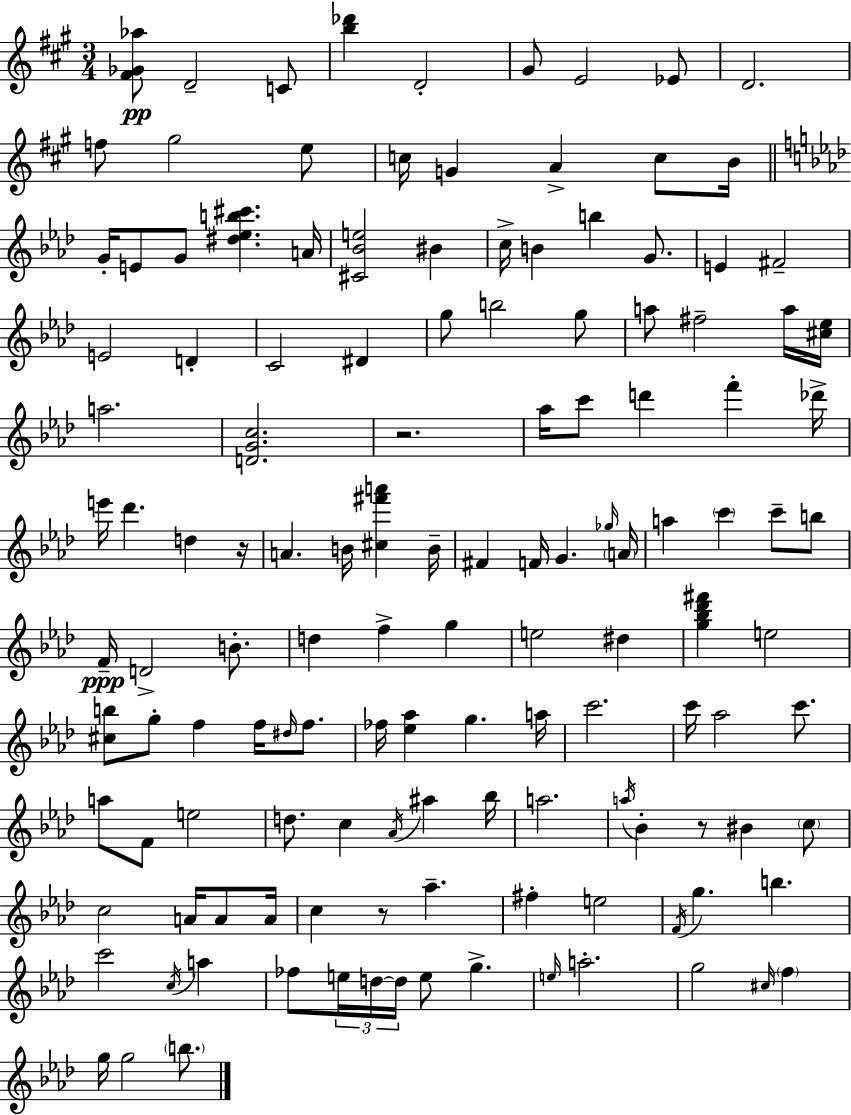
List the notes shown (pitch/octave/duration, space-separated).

[F#4,Gb4,Ab5]/e D4/h C4/e [B5,Db6]/q D4/h G#4/e E4/h Eb4/e D4/h. F5/e G#5/h E5/e C5/s G4/q A4/q C5/e B4/s G4/s E4/e G4/e [D#5,Eb5,B5,C#6]/q. A4/s [C#4,Bb4,E5]/h B#4/q C5/s B4/q B5/q G4/e. E4/q F#4/h E4/h D4/q C4/h D#4/q G5/e B5/h G5/e A5/e F#5/h A5/s [C#5,Eb5]/s A5/h. [D4,G4,C5]/h. R/h. Ab5/s C6/e D6/q F6/q Db6/s E6/s Db6/q. D5/q R/s A4/q. B4/s [C#5,F#6,A6]/q B4/s F#4/q F4/s G4/q. {Gb5/s} A4/s A5/q C6/q C6/e B5/e F4/s D4/h B4/e. D5/q F5/q G5/q E5/h D#5/q [G5,Bb5,Db6,F#6]/q E5/h [C#5,B5]/e G5/e F5/q F5/s {D#5/s} F5/e. Fb5/s [Eb5,Ab5]/q G5/q. A5/s C6/h. C6/s Ab5/h C6/e. A5/e F4/e E5/h D5/e. C5/q {Ab4/s} A#5/q Bb5/s A5/h. {A5/s} Bb4/q R/e B#4/q C5/e C5/h A4/s A4/e A4/s C5/q R/e Ab5/q. F#5/q E5/h {F4/s} G5/q. B5/q. C6/h {C5/s} A5/q Fb5/e 3(E5/s D5/s D5/s) E5/e G5/q. {E5/s} A5/h. G5/h {C#5/s} F5/q G5/s G5/h B5/e.